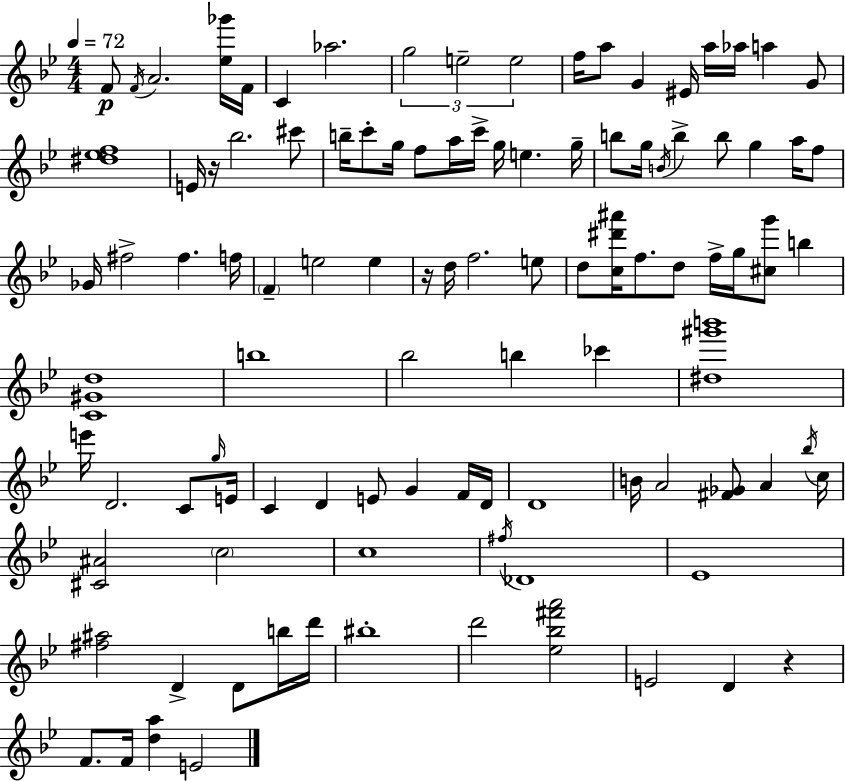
F4/e {F4/s} A4/h. [Eb5,Gb6]/s F4/s C4/q Ab5/h. 3(G5/h E5/h E5/h) F5/s A5/e G4/q E#4/s A5/s Ab5/s A5/q G4/e [D#5,Eb5,F5]/w E4/s R/s Bb5/h. C#6/e B5/s C6/e G5/s F5/e A5/s C6/s G5/s E5/q. G5/s B5/e G5/s {B4/s} B5/q B5/e G5/q A5/s F5/e Gb4/s F#5/h F#5/q. F5/s F4/q E5/h E5/q R/s D5/s F5/h. E5/e D5/e [C5,D#6,A#6]/s F5/e. D5/e F5/s G5/s [C#5,G6]/e B5/q [C4,G#4,D5]/w B5/w Bb5/h B5/q Cb6/q [D#5,G#6,B6]/w E6/s D4/h. C4/e {G5/s} E4/s C4/q D4/q E4/e G4/q F4/s D4/s D4/w B4/s A4/h [F#4,Gb4]/e A4/q {Bb5/s} C5/s [C#4,A#4]/h C5/h C5/w {F#5/s} Db4/w Eb4/w [F#5,A#5]/h D4/q D4/e B5/s D6/s B#5/w D6/h [Eb5,Bb5,F#6,A6]/h E4/h D4/q R/q F4/e. F4/s [D5,A5]/q E4/h